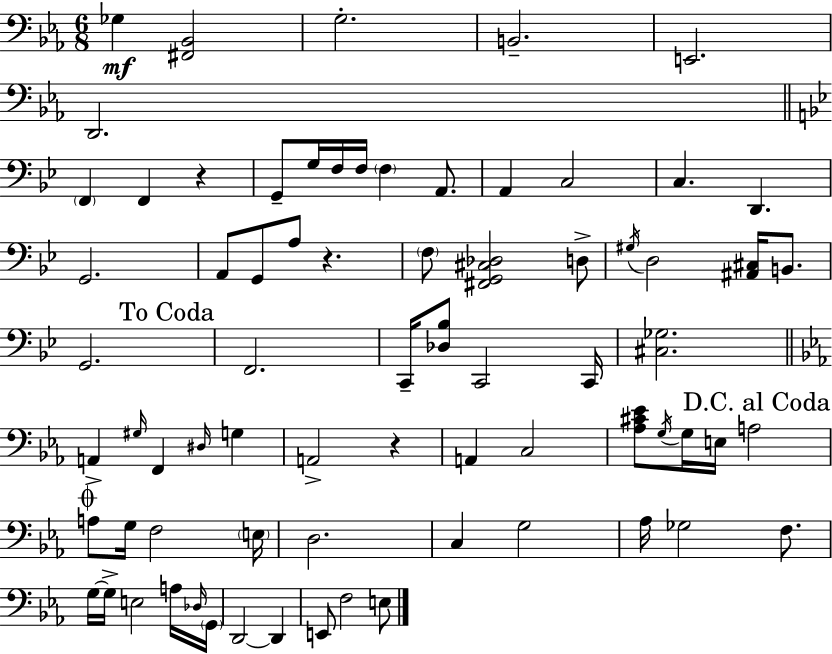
{
  \clef bass
  \numericTimeSignature
  \time 6/8
  \key ees \major
  ges4\mf <fis, bes,>2 | g2.-. | b,2.-- | e,2. | \break d,2. | \bar "||" \break \key bes \major \parenthesize f,4 f,4 r4 | g,8-- g16 f16 f16 \parenthesize f4 a,8. | a,4 c2 | c4. d,4. | \break g,2. | a,8 g,8 a8 r4. | \parenthesize f8 <fis, g, cis des>2 d8-> | \acciaccatura { gis16 } d2 <ais, cis>16 b,8. | \break g,2. | \once \override Score.RehearsalMark.break-visibility = #begin-of-line-invisible \once \override Score.RehearsalMark.self-alignment-X = #RIGHT \mark "To Coda" f,2. | c,16-- <des bes>8 c,2 c,16 | <cis ges>2. | \break \bar "||" \break \key ees \major a,4-> \grace { gis16 } f,4 \grace { dis16 } g4 | a,2-> r4 | a,4 c2 | <aes cis' ees'>8 \acciaccatura { g16 } g16 e16 a2 | \break \once \override Score.RehearsalMark.break-visibility = #begin-of-line-invisible \once \override Score.RehearsalMark.self-alignment-X = #RIGHT \mark "D.C. al Coda" <>^\markup { \musicglyph "scripts.coda" } a8 g16 f2 \parenthesize e16 | d2. | c4 g2 | aes16 ges2 f8. | \break g16~ g16-> e2 a16 \grace { des16 } \parenthesize g,16 | d,2~ d,4 | e,8 f2 e8 | \bar "|."
}